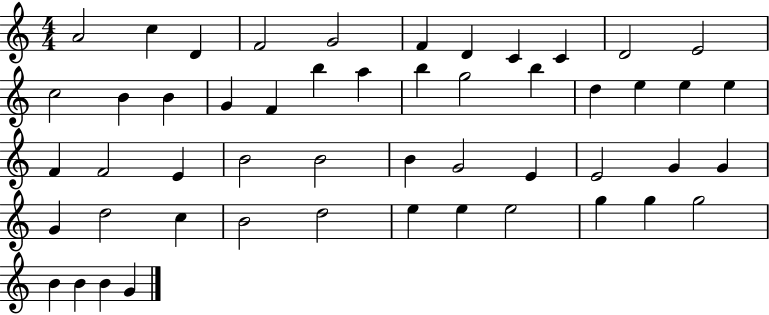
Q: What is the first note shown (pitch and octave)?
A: A4